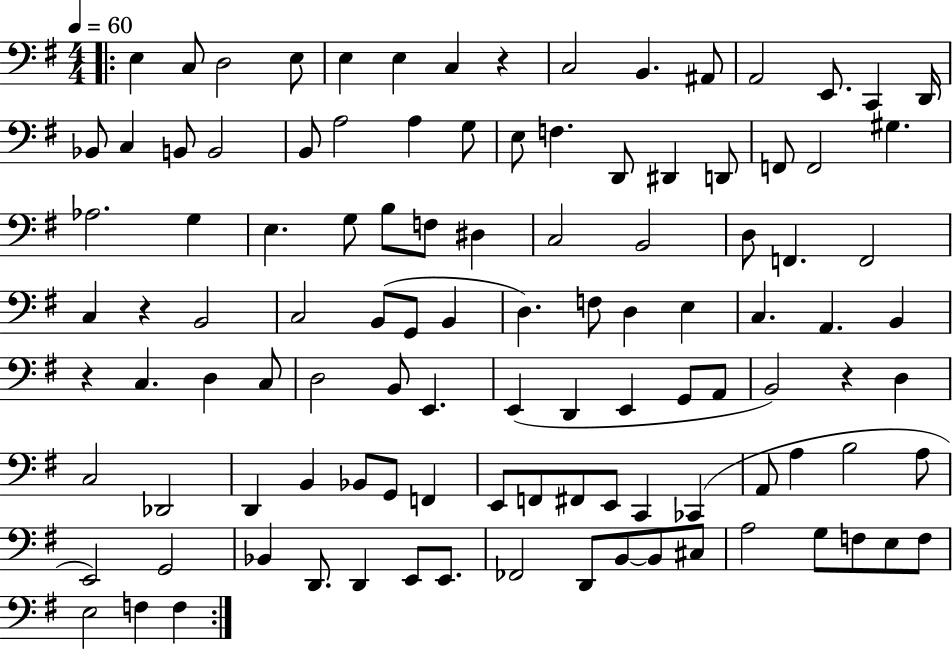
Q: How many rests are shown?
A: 4